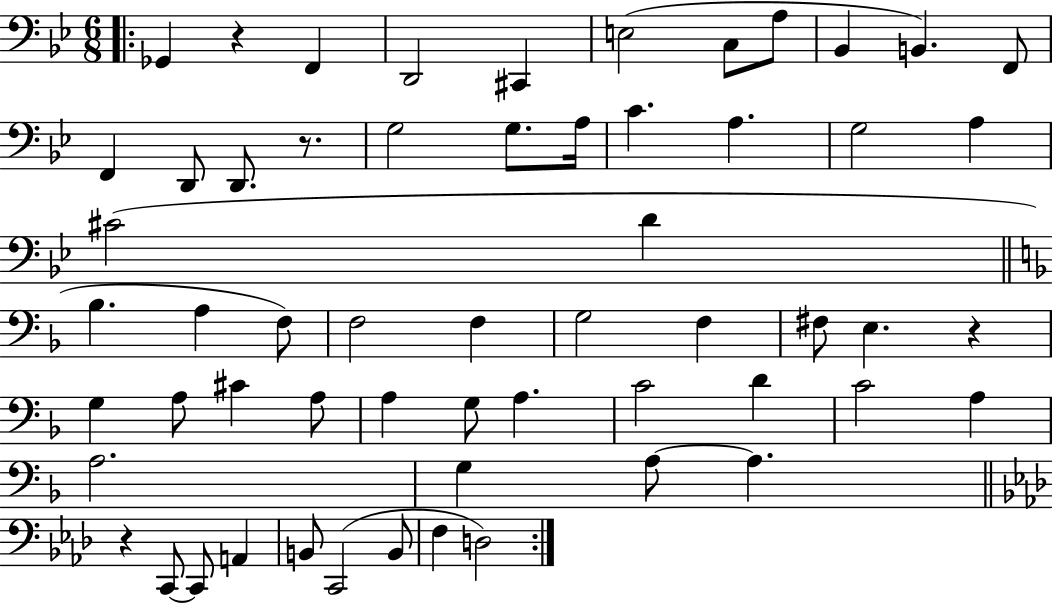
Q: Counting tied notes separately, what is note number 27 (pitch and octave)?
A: F3